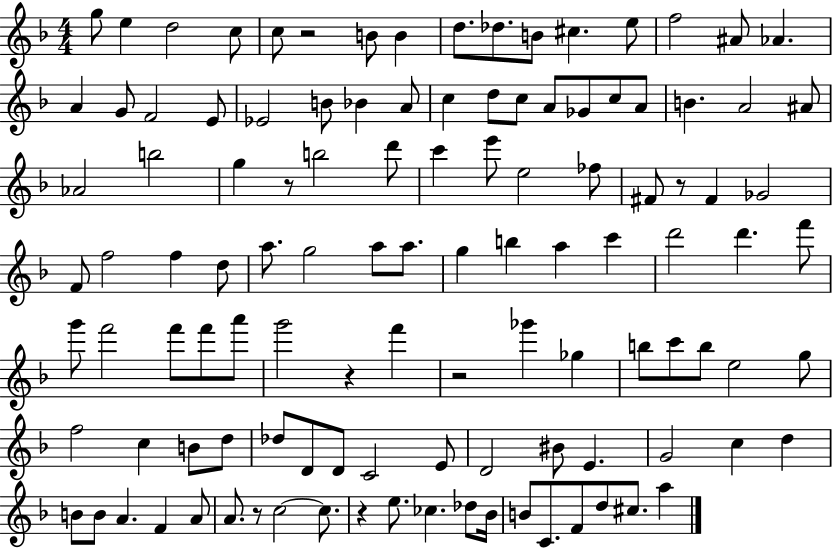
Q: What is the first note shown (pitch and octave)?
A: G5